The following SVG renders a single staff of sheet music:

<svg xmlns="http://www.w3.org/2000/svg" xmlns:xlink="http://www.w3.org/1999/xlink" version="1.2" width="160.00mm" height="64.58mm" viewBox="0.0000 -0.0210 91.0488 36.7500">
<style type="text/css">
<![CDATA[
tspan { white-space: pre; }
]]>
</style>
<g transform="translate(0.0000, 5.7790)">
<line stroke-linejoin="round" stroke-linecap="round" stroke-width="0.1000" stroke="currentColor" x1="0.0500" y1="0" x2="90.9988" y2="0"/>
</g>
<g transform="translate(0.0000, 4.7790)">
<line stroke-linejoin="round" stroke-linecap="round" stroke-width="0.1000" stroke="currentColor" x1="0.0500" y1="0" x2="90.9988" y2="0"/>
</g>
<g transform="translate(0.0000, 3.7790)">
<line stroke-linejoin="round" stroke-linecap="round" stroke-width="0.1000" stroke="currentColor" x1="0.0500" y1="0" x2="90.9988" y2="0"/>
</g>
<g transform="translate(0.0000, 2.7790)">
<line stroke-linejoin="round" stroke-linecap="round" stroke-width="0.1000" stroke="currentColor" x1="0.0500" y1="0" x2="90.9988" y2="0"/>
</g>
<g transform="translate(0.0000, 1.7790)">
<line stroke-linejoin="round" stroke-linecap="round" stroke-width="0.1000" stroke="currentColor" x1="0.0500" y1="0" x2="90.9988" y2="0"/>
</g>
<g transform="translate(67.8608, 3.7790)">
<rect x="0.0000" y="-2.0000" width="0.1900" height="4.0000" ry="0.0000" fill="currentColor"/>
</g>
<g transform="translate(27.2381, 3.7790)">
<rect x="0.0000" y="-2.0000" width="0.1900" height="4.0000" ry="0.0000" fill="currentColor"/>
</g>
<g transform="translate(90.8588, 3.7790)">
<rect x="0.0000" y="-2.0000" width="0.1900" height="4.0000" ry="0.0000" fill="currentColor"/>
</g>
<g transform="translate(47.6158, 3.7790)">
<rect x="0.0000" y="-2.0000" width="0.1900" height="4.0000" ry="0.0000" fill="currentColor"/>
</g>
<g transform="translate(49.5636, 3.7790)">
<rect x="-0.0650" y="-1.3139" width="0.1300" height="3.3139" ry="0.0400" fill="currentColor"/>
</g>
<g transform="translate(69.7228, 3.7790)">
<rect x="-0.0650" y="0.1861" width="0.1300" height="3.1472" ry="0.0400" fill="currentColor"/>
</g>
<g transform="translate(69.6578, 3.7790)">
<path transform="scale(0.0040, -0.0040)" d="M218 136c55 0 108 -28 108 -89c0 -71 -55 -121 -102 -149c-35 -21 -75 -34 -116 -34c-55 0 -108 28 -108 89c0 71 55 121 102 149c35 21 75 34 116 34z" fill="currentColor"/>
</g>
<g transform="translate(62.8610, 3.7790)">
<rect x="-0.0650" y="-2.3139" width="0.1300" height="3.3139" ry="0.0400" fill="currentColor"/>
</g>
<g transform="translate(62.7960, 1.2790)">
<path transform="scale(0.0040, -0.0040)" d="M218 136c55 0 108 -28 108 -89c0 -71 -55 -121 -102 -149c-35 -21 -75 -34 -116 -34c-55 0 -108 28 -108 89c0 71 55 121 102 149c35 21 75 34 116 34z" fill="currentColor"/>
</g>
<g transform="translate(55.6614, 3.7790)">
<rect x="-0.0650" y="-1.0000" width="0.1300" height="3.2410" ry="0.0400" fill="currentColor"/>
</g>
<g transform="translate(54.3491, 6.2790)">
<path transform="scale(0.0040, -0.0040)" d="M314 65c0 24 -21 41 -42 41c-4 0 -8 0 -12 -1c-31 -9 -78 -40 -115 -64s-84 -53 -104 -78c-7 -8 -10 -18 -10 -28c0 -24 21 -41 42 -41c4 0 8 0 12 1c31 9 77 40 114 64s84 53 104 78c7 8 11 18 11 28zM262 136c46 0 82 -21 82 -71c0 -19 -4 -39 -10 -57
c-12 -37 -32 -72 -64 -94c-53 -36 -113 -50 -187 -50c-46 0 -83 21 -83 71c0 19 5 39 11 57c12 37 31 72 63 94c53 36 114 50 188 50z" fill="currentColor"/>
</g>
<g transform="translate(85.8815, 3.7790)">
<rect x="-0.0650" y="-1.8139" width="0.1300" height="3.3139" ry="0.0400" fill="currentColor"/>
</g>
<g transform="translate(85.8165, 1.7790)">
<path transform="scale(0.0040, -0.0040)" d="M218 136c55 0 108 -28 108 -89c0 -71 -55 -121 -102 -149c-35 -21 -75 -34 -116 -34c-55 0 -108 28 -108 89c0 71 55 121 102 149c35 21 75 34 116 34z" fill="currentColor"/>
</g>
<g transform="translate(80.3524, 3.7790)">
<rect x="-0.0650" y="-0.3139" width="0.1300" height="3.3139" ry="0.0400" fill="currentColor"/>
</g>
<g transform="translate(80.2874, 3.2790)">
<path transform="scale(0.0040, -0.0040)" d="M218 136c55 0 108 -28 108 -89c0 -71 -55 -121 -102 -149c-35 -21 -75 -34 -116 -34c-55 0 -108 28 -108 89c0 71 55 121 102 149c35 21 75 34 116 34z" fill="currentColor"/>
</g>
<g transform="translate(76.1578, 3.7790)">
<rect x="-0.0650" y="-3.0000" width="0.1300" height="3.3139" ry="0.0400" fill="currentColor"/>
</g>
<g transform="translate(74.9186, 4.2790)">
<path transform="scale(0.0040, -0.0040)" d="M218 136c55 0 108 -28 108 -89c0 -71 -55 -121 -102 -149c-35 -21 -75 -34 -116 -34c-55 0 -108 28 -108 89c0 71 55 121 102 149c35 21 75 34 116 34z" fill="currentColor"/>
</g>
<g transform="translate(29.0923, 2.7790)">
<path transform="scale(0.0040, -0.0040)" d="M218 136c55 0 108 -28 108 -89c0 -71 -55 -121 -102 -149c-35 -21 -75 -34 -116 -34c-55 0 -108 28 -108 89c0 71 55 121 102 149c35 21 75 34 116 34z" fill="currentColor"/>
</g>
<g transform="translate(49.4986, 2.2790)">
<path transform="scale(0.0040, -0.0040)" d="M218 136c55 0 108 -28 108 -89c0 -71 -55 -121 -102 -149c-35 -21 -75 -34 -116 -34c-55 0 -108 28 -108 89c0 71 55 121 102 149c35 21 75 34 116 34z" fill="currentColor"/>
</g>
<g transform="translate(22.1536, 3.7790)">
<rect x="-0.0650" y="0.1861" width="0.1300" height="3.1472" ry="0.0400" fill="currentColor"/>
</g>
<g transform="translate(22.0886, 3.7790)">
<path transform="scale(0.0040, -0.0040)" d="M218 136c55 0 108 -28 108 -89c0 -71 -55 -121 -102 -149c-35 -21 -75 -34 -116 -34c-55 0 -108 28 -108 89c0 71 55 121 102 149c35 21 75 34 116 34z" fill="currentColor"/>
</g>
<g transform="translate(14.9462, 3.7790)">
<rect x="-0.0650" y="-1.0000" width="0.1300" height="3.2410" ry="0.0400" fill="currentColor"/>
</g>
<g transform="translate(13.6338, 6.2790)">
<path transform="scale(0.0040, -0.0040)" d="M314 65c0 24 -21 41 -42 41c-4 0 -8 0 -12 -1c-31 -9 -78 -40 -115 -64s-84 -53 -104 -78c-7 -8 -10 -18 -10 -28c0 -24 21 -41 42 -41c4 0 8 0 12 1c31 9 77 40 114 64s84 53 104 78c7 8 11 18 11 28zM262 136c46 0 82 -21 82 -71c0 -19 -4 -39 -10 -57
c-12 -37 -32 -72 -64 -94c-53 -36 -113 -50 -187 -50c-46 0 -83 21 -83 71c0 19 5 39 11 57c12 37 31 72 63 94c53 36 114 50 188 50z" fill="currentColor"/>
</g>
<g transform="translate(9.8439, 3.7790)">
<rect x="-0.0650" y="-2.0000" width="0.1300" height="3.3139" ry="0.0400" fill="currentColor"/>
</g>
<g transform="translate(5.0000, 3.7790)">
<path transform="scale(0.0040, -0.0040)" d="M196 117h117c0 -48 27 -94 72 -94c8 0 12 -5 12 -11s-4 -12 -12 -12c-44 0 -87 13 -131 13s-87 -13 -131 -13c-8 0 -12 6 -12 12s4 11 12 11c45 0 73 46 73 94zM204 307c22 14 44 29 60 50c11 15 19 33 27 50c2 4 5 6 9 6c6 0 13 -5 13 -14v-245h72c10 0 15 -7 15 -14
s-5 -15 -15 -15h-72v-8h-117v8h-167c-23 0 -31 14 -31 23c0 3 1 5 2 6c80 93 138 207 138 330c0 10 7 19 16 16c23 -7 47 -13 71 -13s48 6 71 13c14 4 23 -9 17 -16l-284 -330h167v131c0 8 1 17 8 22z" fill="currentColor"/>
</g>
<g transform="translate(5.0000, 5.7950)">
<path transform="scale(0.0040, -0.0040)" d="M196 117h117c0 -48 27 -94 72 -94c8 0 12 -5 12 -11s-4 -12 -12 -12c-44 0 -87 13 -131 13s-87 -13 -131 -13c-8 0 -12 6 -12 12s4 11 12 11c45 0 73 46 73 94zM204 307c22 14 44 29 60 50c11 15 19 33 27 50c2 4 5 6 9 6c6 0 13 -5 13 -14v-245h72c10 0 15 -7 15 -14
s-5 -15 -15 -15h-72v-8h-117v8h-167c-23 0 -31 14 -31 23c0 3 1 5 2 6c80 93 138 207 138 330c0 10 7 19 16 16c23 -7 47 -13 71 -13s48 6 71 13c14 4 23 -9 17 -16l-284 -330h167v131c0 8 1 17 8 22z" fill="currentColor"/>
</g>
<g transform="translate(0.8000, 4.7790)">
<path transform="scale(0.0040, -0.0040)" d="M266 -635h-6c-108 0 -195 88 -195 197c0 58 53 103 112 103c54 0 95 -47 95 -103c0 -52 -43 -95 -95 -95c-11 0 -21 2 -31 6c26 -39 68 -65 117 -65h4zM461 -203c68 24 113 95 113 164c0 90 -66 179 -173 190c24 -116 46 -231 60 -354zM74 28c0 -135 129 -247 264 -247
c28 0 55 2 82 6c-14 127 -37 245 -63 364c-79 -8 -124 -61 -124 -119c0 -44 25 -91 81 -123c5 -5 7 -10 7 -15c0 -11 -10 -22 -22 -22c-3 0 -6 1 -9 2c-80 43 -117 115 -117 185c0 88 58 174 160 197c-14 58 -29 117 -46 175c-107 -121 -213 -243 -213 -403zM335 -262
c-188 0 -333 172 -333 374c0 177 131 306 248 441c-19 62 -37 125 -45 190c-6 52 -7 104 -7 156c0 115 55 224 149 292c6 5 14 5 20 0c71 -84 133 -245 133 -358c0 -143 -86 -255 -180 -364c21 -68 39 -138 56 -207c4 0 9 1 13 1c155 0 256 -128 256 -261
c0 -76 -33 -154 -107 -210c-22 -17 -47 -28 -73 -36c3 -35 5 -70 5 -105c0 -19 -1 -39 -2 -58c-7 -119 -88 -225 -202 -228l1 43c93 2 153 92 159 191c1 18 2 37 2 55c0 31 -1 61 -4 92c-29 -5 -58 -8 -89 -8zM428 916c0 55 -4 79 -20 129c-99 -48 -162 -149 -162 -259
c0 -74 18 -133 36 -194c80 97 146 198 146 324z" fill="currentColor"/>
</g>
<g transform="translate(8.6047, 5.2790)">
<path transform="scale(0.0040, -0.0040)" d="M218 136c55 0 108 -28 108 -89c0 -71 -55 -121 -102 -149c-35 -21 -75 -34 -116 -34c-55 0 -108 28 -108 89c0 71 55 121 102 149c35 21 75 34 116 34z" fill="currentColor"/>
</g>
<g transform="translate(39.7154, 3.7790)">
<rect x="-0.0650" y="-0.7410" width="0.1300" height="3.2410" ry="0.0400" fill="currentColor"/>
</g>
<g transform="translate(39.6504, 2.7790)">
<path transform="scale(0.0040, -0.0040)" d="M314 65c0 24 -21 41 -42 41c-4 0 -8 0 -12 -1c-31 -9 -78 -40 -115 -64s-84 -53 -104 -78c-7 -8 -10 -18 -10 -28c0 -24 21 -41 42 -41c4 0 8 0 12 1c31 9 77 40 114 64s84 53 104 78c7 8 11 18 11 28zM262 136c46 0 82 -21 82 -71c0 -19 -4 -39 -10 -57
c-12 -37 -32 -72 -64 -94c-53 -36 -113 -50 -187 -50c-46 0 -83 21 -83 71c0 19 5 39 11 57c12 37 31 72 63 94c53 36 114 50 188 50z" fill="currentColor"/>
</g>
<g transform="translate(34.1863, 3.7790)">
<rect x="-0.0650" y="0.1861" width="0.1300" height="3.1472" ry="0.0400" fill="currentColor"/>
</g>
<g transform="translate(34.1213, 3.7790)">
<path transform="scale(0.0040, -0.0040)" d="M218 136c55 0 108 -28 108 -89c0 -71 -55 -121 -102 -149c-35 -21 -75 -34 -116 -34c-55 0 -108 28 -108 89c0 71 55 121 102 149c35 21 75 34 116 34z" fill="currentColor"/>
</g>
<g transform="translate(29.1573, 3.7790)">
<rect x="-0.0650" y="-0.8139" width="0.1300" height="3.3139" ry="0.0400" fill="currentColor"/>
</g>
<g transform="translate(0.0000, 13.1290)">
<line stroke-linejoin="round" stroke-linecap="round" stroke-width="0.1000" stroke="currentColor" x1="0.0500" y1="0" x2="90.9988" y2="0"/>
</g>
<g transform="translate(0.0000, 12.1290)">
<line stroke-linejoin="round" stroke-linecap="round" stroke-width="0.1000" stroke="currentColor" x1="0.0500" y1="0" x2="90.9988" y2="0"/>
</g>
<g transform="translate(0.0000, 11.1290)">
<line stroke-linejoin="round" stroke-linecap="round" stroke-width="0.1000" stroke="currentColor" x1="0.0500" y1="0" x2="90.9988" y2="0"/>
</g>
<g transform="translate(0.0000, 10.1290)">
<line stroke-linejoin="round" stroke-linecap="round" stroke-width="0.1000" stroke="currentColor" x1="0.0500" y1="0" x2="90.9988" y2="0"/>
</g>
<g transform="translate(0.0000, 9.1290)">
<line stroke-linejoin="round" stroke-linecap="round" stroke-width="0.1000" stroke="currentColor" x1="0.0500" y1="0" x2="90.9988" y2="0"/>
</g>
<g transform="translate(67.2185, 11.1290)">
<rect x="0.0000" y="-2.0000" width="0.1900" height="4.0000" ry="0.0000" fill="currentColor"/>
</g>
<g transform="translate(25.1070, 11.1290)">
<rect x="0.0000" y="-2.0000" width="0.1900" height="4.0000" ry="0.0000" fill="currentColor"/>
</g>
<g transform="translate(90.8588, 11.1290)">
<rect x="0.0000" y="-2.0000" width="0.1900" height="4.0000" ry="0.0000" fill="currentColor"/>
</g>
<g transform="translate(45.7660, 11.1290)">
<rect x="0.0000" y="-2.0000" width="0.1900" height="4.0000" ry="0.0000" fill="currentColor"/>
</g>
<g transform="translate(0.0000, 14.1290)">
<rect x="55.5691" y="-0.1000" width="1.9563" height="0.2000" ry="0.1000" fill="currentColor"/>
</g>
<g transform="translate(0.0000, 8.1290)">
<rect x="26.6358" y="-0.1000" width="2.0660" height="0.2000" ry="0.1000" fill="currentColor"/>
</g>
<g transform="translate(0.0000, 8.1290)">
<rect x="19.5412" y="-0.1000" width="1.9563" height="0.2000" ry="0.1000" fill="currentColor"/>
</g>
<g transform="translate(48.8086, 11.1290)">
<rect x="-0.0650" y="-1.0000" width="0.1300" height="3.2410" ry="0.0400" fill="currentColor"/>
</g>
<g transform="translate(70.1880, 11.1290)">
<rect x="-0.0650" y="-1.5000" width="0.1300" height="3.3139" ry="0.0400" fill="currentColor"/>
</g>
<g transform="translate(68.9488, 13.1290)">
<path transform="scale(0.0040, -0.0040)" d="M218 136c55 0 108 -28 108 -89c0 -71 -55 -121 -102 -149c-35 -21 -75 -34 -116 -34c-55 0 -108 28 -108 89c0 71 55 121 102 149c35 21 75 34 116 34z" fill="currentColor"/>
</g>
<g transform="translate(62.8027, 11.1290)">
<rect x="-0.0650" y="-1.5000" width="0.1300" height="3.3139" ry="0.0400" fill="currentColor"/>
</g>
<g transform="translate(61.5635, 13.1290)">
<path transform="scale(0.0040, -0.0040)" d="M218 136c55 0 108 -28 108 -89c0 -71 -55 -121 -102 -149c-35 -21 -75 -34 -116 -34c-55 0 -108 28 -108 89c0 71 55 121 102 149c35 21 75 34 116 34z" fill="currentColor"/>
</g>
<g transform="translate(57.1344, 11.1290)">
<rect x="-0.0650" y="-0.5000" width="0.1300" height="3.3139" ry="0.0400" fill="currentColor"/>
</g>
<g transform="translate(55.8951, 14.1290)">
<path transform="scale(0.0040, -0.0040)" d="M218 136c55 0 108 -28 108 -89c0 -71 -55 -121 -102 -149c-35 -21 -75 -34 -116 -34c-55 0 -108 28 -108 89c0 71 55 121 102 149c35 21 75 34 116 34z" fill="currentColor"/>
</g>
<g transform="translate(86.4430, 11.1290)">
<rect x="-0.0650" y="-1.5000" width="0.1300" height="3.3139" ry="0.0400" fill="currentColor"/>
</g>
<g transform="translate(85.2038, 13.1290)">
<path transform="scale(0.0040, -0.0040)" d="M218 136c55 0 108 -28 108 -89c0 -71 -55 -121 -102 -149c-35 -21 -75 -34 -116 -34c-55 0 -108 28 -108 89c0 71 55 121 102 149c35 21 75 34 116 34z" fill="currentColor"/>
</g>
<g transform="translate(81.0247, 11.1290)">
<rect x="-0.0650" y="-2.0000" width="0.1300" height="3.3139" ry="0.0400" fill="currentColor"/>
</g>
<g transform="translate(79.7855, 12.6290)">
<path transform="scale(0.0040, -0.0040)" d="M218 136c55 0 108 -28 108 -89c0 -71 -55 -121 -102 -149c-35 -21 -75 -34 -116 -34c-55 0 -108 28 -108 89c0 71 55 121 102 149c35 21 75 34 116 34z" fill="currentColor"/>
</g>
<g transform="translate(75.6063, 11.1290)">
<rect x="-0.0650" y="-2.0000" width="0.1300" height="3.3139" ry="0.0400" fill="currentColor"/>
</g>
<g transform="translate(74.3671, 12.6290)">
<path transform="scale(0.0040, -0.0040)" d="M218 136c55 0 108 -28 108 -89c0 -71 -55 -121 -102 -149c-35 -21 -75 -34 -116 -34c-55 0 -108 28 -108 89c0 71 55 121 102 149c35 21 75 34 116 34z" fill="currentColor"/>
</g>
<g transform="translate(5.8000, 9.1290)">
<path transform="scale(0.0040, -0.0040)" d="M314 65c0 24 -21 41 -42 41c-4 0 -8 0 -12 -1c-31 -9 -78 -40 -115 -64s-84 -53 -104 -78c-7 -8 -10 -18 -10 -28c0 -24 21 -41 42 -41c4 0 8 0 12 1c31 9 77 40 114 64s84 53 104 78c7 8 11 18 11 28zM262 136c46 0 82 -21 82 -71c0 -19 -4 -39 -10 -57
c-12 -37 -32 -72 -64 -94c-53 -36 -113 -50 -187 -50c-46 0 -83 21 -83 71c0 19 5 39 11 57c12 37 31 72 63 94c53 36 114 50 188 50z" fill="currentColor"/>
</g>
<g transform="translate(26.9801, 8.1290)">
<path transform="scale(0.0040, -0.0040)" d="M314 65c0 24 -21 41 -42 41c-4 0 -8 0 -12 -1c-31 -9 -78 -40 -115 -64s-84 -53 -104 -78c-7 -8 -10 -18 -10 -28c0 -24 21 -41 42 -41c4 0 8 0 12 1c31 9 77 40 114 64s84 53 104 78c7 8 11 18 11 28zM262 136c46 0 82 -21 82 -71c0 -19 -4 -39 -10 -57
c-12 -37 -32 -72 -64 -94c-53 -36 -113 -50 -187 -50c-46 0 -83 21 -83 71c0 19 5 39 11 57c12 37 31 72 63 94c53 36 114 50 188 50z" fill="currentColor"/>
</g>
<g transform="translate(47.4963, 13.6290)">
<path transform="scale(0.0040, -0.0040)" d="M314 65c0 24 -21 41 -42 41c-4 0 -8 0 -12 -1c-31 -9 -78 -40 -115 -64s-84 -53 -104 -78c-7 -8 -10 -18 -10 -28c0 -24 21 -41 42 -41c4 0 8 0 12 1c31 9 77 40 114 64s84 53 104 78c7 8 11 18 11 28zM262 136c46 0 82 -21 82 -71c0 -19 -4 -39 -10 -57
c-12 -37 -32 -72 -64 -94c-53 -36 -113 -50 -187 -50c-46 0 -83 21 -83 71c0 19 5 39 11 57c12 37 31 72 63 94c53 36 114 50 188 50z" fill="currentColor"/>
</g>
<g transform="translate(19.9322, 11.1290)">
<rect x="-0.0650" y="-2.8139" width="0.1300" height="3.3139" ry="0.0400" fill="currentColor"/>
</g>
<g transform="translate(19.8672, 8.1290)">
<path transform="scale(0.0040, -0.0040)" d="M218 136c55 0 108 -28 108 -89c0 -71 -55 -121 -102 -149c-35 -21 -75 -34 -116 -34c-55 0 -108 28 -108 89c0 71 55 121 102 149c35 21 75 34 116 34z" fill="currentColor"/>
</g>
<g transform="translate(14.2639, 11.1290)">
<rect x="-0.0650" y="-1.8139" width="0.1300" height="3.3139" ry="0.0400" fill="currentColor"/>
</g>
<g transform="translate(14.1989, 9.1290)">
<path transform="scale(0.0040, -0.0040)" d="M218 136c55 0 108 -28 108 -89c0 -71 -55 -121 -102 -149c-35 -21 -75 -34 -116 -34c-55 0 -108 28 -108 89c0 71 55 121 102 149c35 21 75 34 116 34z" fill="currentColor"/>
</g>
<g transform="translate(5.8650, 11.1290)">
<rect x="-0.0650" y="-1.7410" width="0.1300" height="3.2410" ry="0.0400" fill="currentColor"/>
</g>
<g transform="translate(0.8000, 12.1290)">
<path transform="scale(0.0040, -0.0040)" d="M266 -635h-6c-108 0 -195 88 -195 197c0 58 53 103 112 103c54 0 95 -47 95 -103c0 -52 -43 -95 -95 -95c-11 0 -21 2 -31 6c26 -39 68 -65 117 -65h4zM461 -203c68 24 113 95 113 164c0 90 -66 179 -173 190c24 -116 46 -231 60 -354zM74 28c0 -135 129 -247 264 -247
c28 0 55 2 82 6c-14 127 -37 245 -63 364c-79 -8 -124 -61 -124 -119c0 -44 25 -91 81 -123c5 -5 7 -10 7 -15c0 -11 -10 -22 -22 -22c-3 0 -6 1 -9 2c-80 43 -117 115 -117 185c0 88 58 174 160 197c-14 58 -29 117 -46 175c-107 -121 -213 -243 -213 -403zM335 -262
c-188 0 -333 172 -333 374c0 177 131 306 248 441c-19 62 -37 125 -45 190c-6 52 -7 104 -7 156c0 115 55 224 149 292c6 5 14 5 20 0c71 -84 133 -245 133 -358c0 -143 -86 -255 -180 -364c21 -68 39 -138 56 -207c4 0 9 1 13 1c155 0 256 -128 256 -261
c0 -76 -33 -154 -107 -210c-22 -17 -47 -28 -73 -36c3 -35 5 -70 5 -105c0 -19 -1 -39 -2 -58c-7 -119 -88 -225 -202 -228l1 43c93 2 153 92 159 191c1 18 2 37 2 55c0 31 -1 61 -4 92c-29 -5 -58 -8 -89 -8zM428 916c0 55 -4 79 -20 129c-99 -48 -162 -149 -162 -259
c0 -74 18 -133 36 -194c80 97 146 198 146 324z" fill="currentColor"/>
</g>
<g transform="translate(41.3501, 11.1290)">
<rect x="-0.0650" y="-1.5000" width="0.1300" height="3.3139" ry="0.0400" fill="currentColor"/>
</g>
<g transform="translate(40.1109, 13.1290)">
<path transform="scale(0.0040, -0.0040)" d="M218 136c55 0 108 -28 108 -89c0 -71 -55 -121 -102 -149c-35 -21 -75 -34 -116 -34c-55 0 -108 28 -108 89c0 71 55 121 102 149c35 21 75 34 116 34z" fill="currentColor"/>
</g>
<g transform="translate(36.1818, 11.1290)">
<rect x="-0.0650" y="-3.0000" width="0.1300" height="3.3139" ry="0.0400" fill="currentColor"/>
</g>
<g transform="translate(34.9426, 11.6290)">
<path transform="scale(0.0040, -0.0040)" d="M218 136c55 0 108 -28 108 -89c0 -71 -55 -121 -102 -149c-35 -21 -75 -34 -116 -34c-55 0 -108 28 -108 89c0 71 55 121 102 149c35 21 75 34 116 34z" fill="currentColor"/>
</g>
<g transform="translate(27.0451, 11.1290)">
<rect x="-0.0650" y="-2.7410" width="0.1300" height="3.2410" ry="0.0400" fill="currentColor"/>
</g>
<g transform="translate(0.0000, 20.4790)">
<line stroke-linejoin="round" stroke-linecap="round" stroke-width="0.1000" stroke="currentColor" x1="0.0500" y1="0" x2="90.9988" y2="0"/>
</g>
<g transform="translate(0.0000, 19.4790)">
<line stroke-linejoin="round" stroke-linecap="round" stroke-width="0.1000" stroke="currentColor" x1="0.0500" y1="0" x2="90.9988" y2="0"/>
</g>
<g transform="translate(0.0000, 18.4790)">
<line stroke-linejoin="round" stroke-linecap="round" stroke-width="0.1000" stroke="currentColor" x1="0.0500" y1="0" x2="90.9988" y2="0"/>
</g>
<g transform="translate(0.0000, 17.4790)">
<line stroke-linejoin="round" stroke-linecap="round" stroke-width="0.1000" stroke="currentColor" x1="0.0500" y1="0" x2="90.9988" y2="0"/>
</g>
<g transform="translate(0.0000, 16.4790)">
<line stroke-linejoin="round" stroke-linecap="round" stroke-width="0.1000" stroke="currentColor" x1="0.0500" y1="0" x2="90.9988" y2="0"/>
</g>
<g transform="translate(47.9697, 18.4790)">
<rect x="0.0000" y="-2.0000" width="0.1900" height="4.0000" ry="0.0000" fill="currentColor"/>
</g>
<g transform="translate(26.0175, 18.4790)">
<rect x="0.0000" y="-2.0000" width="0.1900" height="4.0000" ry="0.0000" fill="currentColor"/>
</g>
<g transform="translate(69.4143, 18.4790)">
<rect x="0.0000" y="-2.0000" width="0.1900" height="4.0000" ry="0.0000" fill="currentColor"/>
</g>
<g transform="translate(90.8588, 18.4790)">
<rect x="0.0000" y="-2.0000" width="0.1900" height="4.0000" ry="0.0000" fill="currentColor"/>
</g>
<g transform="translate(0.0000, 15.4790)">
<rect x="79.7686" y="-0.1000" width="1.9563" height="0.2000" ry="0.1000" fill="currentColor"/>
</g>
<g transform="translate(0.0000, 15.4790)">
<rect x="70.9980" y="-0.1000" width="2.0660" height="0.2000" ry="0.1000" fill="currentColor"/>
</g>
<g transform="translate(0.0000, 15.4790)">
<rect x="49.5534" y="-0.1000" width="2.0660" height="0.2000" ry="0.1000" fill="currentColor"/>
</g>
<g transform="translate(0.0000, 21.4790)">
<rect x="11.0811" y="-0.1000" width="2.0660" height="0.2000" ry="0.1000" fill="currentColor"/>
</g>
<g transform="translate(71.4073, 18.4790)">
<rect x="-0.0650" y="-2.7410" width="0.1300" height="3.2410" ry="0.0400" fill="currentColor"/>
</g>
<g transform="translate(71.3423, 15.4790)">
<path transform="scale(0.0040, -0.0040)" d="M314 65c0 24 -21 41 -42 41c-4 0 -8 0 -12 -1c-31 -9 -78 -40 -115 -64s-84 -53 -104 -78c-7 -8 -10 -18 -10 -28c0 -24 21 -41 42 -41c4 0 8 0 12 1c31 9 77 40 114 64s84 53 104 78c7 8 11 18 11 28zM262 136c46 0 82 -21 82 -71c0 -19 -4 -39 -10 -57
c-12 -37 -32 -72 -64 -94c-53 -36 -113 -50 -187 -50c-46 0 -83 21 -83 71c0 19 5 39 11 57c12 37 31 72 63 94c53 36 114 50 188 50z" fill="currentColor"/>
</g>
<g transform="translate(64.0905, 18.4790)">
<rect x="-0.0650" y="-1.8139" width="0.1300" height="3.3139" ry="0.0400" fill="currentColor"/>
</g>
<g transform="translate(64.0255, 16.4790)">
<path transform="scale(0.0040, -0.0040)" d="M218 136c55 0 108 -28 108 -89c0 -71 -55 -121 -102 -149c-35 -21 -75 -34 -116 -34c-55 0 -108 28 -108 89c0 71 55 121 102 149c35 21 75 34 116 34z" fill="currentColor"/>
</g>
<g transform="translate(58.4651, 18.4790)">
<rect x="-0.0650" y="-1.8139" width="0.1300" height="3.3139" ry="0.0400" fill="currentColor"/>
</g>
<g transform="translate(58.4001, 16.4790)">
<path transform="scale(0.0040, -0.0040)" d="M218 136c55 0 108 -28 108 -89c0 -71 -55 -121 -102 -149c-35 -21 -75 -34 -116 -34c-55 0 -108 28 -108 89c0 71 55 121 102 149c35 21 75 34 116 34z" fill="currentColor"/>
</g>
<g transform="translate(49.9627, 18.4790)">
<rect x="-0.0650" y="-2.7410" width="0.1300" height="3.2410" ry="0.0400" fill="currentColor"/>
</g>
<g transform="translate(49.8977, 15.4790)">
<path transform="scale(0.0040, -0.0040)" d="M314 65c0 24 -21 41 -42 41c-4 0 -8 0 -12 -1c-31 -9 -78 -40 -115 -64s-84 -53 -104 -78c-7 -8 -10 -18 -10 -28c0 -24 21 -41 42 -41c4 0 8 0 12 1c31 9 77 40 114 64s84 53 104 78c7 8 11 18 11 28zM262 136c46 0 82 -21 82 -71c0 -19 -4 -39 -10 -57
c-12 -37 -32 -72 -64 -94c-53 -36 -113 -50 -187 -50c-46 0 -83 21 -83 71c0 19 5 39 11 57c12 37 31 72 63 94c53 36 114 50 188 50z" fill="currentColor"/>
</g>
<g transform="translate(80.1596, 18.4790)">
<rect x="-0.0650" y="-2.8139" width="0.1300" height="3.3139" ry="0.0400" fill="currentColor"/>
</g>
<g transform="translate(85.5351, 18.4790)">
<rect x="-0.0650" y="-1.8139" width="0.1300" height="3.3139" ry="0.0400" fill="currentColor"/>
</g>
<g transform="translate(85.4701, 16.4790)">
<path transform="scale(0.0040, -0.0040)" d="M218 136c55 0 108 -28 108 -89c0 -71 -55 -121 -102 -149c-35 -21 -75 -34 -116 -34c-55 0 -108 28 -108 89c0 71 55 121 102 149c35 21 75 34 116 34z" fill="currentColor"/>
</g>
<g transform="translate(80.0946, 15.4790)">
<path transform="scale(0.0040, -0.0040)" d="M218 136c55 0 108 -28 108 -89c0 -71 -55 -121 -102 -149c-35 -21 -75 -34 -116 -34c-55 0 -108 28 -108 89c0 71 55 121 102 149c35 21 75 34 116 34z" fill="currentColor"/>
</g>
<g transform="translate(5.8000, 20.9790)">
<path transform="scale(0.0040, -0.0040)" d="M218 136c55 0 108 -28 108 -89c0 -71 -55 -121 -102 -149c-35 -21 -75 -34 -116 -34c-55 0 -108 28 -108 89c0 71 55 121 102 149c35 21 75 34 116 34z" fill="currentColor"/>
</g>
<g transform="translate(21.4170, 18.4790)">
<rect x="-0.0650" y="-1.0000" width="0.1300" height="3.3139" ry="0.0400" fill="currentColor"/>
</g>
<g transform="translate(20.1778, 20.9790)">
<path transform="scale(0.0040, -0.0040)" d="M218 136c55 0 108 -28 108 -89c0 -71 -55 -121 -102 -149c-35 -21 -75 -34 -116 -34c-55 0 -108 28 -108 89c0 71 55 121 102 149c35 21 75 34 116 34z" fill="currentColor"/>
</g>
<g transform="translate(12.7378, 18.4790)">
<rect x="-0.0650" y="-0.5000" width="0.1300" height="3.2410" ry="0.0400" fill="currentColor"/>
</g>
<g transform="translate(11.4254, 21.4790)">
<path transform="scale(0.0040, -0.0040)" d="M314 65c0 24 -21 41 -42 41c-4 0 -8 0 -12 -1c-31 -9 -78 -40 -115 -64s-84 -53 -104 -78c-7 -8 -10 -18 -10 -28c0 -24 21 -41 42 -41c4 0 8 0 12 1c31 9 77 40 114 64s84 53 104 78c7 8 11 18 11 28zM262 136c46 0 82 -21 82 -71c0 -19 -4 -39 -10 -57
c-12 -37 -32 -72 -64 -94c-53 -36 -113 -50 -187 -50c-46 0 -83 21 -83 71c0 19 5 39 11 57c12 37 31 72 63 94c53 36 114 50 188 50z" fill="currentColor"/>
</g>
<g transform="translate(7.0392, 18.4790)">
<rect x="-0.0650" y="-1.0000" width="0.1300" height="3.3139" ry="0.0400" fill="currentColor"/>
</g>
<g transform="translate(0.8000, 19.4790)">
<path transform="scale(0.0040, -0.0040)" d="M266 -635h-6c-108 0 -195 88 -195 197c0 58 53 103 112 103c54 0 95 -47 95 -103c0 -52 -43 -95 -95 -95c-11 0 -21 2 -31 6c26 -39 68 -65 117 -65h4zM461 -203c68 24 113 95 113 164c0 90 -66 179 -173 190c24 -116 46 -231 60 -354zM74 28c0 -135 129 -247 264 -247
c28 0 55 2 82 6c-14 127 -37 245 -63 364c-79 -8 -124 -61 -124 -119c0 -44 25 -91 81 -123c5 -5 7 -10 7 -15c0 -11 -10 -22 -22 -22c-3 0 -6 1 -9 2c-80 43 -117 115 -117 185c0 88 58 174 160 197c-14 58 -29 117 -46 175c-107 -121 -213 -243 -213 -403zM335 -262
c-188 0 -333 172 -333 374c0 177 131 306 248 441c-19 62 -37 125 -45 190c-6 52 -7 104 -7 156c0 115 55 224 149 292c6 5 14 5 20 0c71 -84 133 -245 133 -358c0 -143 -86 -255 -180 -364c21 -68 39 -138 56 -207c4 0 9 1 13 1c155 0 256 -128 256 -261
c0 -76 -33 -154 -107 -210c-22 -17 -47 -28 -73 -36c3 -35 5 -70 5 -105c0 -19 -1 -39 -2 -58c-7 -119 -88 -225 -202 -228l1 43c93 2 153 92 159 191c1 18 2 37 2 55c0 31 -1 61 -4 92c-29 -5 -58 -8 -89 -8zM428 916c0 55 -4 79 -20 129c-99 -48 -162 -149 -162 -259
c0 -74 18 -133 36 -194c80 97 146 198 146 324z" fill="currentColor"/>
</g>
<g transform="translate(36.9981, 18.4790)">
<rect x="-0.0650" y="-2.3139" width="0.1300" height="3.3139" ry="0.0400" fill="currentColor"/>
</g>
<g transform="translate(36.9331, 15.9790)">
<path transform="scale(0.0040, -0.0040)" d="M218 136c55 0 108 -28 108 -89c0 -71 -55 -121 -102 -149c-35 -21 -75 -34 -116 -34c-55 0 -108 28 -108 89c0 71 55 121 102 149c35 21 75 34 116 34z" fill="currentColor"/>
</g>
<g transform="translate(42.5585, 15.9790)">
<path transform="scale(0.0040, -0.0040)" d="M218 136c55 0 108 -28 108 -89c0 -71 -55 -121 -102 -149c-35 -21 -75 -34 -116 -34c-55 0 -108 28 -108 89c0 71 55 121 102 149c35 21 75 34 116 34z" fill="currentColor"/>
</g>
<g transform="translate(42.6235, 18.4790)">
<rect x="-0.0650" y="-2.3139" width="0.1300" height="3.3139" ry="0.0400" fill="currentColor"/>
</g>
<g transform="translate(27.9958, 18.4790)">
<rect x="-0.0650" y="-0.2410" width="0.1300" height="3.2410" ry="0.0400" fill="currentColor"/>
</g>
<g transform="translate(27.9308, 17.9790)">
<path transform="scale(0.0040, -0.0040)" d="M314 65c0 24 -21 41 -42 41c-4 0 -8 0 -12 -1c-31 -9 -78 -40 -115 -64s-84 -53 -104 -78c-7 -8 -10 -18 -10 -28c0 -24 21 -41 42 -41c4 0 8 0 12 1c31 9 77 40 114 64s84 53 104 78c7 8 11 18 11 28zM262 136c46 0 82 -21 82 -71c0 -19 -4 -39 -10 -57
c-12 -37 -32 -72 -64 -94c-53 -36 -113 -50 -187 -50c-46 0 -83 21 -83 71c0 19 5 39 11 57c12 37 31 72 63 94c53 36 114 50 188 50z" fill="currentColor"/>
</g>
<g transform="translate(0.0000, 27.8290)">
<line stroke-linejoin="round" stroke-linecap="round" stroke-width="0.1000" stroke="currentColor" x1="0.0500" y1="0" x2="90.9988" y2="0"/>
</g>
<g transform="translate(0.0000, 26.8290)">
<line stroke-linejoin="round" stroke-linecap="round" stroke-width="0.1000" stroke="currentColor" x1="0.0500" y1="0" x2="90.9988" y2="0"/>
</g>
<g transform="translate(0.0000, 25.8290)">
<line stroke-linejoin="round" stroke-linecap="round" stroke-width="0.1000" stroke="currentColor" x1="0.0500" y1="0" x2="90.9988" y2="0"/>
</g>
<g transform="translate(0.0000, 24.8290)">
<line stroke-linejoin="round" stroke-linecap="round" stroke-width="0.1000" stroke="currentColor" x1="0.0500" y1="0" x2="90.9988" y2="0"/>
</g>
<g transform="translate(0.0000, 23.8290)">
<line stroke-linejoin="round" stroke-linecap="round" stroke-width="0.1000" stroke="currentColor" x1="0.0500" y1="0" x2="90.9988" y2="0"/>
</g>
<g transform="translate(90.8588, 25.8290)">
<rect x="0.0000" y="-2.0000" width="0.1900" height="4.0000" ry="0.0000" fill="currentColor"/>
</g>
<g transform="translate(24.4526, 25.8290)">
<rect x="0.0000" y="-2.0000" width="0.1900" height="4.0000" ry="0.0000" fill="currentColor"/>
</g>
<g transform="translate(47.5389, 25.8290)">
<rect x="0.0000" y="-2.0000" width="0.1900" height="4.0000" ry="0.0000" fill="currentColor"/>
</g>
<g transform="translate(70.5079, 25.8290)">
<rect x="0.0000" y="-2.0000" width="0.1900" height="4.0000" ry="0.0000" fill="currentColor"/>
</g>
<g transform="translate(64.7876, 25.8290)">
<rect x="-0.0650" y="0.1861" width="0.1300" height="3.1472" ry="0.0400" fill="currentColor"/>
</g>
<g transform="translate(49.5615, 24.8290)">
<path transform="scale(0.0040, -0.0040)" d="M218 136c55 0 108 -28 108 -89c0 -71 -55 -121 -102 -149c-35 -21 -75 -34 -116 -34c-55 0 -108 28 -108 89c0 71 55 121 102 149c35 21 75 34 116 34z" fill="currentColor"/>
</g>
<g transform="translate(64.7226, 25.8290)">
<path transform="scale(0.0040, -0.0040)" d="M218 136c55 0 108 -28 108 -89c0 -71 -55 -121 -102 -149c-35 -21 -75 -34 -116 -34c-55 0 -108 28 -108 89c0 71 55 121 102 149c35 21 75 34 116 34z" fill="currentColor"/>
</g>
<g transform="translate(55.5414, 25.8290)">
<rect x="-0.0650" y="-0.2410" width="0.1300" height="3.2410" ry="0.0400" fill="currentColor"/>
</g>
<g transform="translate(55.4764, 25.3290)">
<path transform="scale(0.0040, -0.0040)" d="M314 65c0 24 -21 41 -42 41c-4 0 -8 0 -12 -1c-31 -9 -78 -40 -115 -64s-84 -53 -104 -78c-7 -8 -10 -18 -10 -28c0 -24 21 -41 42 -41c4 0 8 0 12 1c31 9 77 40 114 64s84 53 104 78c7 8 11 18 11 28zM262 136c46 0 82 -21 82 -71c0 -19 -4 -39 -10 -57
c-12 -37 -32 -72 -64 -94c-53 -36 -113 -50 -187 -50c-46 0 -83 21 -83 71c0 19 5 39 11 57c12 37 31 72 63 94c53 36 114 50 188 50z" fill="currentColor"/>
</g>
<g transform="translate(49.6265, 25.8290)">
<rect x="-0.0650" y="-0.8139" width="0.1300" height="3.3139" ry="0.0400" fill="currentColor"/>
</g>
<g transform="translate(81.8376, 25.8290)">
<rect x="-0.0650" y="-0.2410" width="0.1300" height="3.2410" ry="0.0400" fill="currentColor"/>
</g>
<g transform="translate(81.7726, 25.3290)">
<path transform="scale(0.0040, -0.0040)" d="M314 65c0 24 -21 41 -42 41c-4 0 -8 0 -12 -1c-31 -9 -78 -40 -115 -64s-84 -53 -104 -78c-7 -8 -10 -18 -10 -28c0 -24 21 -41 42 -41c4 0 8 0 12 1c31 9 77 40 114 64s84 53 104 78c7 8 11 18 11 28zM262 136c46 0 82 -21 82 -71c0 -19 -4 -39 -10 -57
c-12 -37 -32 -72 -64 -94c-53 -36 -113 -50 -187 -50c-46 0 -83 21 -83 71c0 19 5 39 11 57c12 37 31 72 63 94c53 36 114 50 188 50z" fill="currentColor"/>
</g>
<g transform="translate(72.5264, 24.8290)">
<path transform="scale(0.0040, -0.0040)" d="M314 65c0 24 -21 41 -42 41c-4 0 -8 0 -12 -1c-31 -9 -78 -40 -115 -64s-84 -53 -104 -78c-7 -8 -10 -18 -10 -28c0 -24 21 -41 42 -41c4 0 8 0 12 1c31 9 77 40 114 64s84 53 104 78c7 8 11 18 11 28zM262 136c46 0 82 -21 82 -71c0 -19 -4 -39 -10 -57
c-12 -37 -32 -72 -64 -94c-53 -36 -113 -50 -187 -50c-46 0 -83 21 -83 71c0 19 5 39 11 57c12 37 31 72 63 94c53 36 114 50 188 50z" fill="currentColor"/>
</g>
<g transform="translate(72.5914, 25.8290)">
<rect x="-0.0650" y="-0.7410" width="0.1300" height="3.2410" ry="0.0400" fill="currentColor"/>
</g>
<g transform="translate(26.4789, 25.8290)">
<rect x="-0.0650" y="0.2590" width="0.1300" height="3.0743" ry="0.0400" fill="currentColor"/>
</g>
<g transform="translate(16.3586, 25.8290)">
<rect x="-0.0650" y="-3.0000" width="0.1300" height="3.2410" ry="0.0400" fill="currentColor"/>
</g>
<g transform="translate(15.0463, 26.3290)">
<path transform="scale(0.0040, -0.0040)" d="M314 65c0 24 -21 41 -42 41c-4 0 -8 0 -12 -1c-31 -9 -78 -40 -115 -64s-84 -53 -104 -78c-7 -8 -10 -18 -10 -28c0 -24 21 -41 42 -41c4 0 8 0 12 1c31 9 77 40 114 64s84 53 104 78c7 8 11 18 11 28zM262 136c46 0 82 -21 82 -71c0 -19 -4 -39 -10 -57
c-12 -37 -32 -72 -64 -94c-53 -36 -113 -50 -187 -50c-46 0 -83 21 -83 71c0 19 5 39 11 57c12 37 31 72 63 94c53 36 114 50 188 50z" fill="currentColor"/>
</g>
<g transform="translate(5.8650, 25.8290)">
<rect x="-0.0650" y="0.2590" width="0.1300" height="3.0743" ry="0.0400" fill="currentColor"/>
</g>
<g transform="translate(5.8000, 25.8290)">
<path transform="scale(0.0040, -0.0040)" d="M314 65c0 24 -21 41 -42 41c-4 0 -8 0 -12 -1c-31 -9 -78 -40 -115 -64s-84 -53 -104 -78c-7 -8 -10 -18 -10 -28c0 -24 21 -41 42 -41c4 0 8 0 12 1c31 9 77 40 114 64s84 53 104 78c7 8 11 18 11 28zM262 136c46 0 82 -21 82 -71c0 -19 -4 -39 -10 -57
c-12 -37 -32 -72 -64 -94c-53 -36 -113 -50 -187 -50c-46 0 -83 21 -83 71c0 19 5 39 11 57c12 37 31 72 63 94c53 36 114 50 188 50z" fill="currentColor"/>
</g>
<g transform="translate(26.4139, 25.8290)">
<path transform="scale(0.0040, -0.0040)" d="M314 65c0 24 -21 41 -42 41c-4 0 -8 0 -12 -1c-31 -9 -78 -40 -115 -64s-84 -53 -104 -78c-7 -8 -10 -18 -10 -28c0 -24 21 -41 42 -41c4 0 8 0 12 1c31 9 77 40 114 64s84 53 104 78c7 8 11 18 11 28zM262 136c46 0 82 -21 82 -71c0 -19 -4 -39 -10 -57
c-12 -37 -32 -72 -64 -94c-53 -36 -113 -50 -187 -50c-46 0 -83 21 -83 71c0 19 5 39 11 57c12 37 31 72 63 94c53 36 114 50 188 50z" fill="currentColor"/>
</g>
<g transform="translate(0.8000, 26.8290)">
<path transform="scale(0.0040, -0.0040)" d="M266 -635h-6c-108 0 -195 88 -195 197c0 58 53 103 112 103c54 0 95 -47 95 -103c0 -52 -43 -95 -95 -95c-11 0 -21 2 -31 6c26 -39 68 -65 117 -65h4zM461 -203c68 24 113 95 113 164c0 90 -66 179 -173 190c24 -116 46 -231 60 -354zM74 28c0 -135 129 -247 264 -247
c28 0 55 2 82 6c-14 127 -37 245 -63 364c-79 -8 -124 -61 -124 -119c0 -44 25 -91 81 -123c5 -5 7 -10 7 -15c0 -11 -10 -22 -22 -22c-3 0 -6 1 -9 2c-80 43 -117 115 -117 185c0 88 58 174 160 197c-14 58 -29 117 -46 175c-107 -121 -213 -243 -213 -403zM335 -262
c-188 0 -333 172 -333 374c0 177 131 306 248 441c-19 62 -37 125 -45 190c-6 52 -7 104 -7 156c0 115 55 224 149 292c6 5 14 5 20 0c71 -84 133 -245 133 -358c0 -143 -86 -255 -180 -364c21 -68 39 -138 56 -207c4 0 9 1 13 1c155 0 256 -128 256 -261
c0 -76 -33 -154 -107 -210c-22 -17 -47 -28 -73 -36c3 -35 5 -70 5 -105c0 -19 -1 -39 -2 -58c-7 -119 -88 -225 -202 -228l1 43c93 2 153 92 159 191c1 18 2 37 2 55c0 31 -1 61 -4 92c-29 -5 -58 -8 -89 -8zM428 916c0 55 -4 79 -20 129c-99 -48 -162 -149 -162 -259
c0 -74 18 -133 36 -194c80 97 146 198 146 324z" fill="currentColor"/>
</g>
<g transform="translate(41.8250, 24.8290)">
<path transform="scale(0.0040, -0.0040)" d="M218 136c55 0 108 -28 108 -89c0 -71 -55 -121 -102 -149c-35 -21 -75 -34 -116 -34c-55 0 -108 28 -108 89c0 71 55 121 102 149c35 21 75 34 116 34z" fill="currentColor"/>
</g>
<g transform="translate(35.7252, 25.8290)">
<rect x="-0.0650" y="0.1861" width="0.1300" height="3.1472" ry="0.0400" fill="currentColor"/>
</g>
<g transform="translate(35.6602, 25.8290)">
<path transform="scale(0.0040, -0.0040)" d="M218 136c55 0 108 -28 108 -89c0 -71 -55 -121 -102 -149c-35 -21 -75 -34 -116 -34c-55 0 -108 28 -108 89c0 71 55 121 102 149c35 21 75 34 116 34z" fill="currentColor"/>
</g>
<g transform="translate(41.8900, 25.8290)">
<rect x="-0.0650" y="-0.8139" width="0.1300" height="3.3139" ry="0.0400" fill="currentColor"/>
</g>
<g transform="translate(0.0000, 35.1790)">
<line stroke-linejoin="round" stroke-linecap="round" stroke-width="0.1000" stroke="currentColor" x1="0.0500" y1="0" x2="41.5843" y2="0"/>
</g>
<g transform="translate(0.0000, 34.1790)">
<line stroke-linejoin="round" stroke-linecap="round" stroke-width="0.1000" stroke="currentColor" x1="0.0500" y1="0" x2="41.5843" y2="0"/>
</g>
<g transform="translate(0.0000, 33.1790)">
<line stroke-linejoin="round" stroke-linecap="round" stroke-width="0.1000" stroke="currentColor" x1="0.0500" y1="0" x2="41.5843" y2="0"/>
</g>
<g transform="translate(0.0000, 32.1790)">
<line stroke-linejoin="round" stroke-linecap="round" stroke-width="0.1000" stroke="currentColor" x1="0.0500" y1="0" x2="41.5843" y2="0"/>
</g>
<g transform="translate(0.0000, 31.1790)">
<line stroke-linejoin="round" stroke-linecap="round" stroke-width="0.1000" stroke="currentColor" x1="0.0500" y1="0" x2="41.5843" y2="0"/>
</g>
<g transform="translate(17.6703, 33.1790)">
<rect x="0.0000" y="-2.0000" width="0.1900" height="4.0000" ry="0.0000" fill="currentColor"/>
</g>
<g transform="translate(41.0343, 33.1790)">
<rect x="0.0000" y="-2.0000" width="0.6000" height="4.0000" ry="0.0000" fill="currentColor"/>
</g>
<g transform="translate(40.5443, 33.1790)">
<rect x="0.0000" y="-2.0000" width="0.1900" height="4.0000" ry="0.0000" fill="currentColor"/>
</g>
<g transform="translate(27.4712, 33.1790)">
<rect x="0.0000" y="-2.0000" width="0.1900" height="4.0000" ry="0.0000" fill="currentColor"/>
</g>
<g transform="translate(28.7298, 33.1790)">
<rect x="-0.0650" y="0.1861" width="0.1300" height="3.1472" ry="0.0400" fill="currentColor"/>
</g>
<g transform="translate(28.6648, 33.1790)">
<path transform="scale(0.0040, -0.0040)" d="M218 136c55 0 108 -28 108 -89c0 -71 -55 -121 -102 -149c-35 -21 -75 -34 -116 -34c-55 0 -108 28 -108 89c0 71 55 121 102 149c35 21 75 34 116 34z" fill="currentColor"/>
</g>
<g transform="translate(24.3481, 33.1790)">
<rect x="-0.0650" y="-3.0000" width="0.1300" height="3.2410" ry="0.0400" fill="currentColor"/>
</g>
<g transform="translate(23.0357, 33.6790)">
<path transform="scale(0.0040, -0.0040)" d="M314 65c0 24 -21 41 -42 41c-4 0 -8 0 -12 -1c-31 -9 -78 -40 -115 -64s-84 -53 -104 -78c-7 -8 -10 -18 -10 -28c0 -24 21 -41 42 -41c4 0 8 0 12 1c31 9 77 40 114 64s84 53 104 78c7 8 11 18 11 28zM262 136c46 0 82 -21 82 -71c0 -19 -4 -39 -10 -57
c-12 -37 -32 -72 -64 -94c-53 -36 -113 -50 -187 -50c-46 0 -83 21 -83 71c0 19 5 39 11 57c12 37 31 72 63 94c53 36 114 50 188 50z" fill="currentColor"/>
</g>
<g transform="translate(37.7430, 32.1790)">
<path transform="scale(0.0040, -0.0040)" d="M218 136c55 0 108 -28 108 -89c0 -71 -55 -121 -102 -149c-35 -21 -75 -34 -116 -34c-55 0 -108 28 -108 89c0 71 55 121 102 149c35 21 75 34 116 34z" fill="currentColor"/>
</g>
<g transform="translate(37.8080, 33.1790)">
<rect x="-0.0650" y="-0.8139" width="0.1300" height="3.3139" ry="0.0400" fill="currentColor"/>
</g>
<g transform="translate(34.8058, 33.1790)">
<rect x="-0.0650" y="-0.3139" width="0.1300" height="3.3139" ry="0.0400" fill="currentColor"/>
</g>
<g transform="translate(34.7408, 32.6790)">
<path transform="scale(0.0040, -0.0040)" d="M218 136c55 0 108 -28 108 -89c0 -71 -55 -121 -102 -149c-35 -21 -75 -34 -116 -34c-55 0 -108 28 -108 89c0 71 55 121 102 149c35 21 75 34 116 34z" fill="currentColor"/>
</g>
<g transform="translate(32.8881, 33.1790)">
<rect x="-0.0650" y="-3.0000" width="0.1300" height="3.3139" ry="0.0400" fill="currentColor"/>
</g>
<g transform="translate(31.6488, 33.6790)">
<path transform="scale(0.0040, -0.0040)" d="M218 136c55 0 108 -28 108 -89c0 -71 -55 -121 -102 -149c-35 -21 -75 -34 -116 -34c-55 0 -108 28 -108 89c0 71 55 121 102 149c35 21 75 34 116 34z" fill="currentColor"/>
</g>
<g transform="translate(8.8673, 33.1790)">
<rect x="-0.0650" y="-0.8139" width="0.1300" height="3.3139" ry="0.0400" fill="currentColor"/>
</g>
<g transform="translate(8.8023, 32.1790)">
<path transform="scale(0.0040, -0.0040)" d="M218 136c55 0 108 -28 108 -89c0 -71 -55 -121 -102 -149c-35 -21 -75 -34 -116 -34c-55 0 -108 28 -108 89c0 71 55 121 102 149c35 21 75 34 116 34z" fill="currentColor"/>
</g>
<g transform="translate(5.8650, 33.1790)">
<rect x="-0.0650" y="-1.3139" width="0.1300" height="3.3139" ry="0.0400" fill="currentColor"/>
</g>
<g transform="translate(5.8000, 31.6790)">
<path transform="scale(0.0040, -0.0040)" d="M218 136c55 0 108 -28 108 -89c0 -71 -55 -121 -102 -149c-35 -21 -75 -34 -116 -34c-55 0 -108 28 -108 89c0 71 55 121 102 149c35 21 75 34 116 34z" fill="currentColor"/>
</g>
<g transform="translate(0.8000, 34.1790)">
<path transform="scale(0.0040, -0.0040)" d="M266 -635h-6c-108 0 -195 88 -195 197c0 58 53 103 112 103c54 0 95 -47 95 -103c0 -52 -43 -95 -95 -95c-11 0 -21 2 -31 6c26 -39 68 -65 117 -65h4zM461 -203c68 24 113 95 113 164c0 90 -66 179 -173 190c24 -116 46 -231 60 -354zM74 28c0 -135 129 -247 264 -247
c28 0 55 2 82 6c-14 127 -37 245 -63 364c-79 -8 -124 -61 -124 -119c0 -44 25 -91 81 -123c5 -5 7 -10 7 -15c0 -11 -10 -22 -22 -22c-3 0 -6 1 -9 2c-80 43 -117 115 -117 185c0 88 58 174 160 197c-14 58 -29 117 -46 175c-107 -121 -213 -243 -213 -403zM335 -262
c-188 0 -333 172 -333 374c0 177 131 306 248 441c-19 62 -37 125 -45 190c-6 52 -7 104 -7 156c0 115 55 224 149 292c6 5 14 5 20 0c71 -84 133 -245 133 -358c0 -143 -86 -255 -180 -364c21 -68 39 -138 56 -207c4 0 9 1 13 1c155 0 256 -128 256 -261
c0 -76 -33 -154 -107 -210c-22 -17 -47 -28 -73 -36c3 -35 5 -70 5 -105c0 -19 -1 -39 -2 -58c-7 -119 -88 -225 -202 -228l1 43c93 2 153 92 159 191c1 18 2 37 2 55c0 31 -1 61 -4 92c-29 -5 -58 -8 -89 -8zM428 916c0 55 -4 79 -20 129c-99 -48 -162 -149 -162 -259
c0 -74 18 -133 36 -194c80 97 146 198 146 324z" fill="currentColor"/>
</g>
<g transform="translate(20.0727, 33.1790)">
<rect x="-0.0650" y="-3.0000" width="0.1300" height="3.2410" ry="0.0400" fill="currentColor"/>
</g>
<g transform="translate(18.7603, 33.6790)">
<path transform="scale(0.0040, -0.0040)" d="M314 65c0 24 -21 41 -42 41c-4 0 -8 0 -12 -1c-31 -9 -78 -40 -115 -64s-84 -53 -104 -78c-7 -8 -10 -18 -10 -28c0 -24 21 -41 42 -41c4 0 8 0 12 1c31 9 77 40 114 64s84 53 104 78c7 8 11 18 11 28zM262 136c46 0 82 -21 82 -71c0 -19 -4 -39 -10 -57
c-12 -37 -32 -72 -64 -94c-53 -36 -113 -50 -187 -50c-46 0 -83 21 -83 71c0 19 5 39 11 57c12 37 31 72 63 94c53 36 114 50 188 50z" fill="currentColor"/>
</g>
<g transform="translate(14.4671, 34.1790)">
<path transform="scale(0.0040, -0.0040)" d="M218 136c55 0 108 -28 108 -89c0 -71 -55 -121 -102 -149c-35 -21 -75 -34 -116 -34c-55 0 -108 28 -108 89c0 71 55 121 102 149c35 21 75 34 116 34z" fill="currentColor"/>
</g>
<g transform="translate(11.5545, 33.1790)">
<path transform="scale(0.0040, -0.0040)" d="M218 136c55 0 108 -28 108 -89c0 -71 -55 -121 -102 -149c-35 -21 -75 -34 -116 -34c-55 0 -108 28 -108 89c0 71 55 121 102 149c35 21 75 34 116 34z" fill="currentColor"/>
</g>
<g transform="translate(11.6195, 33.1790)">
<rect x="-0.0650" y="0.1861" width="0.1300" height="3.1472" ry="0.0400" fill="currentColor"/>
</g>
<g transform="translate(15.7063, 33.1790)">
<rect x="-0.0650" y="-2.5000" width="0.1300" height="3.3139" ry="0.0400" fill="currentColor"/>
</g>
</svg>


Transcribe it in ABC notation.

X:1
T:
M:4/4
L:1/8
K:C
F2 D4 B2 | d2 B2 d4 | e2 D4 g2 | B2 A2 c2 f2 |
f4 f2 a2 | a4 A2 E2 | D4 C2 E2 | E2 F2 F2 E2 |
D2 C4 D2 | c4 g2 g2 | a4 f2 f2 | a4 a2 f2 |
B4 A4 | B4 B2 d2 | d2 c4 B2 | d4 c4 |
e2 d2 B2 G2 | A4 A4 | B2 A2 c2 d2 |]